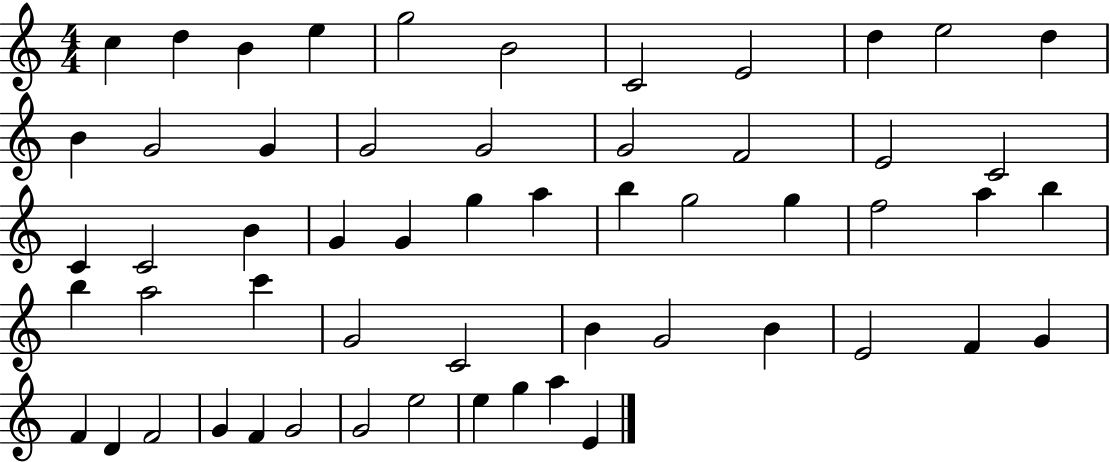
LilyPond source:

{
  \clef treble
  \numericTimeSignature
  \time 4/4
  \key c \major
  c''4 d''4 b'4 e''4 | g''2 b'2 | c'2 e'2 | d''4 e''2 d''4 | \break b'4 g'2 g'4 | g'2 g'2 | g'2 f'2 | e'2 c'2 | \break c'4 c'2 b'4 | g'4 g'4 g''4 a''4 | b''4 g''2 g''4 | f''2 a''4 b''4 | \break b''4 a''2 c'''4 | g'2 c'2 | b'4 g'2 b'4 | e'2 f'4 g'4 | \break f'4 d'4 f'2 | g'4 f'4 g'2 | g'2 e''2 | e''4 g''4 a''4 e'4 | \break \bar "|."
}